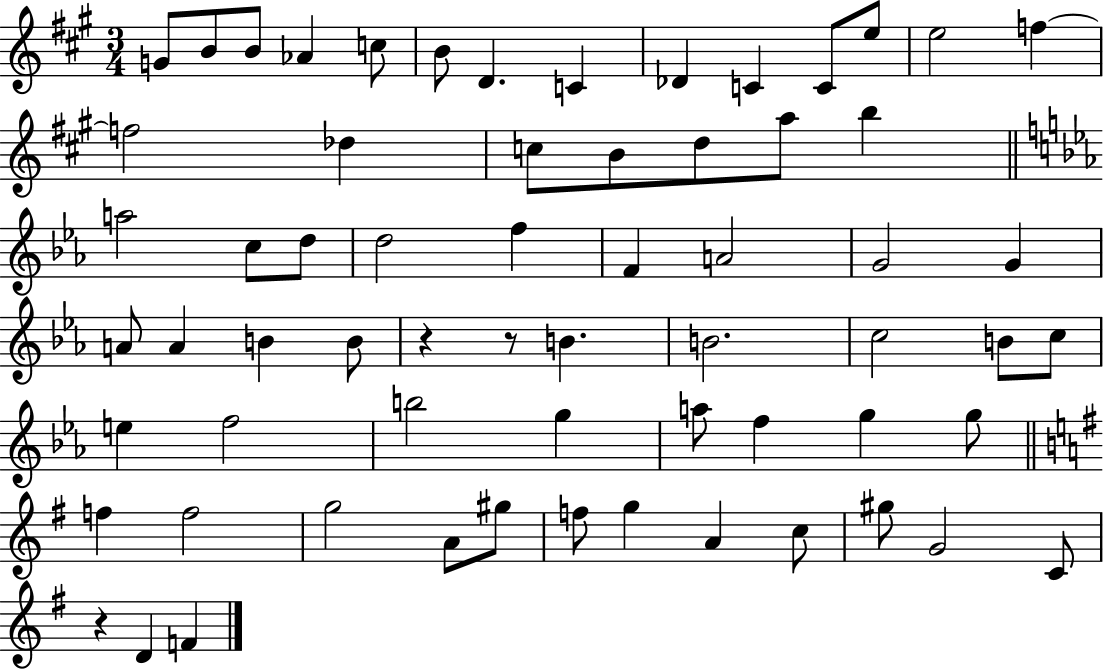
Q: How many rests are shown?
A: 3